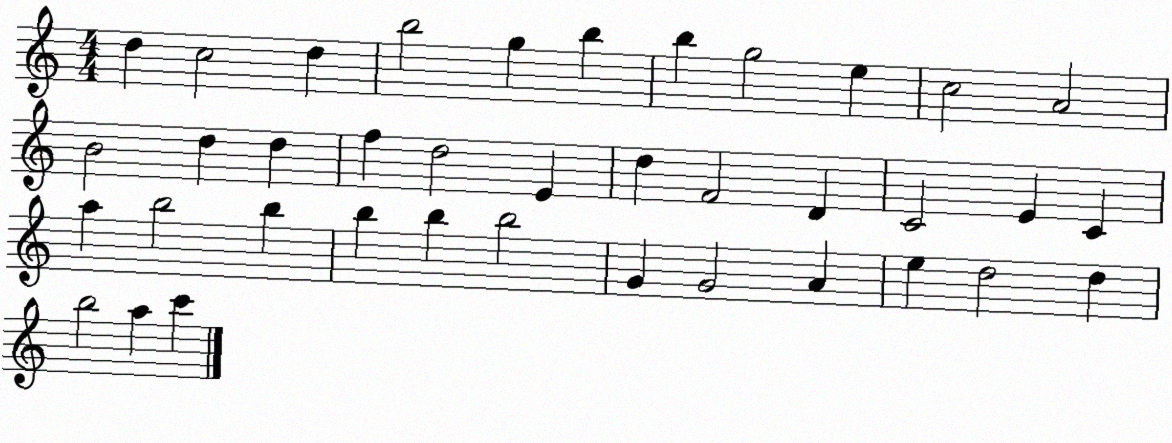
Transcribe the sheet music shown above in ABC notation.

X:1
T:
M:4/4
L:1/8
K:C
d2 c4 d2 | b4 g2 b2 | b2 g4 e2 | c4 A4 |
B4 d2 d2 | f2 d4 E2 | d2 F4 D2 | C4 E2 C2 |
a2 b4 b2 | b2 b2 b4 | G2 G4 A2 | e2 d4 d2 |
b4 a2 c'2 |]